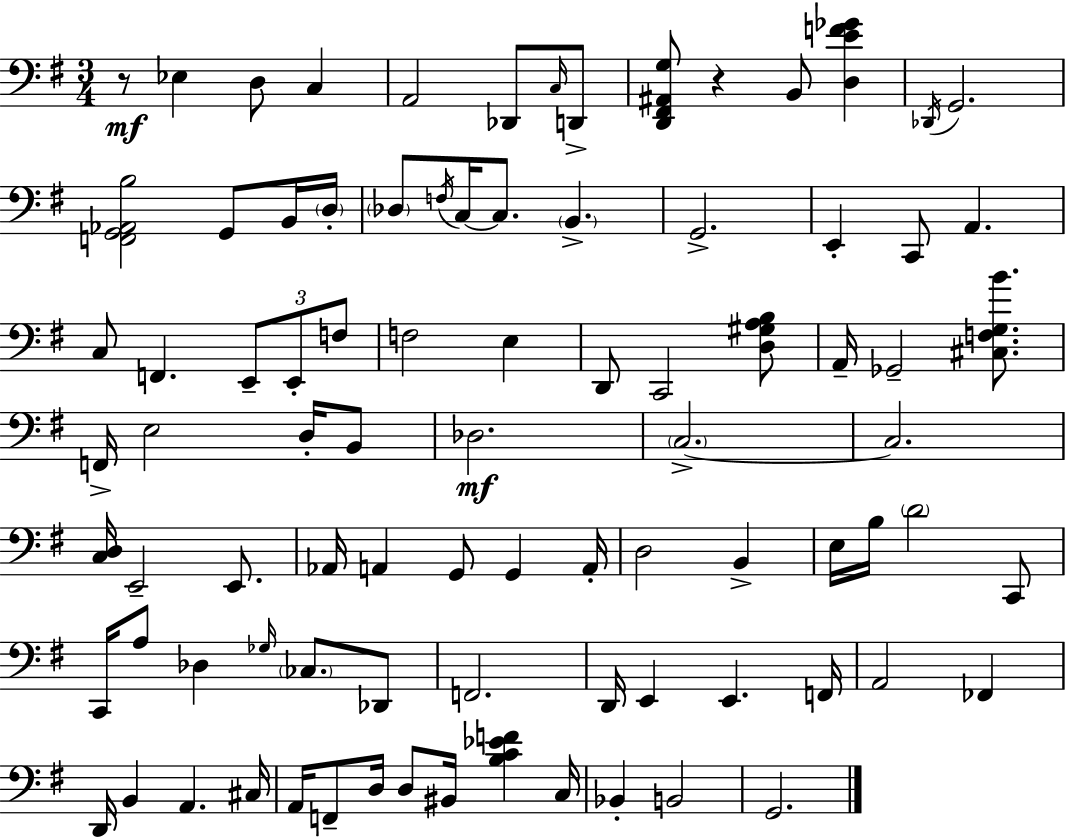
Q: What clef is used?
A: bass